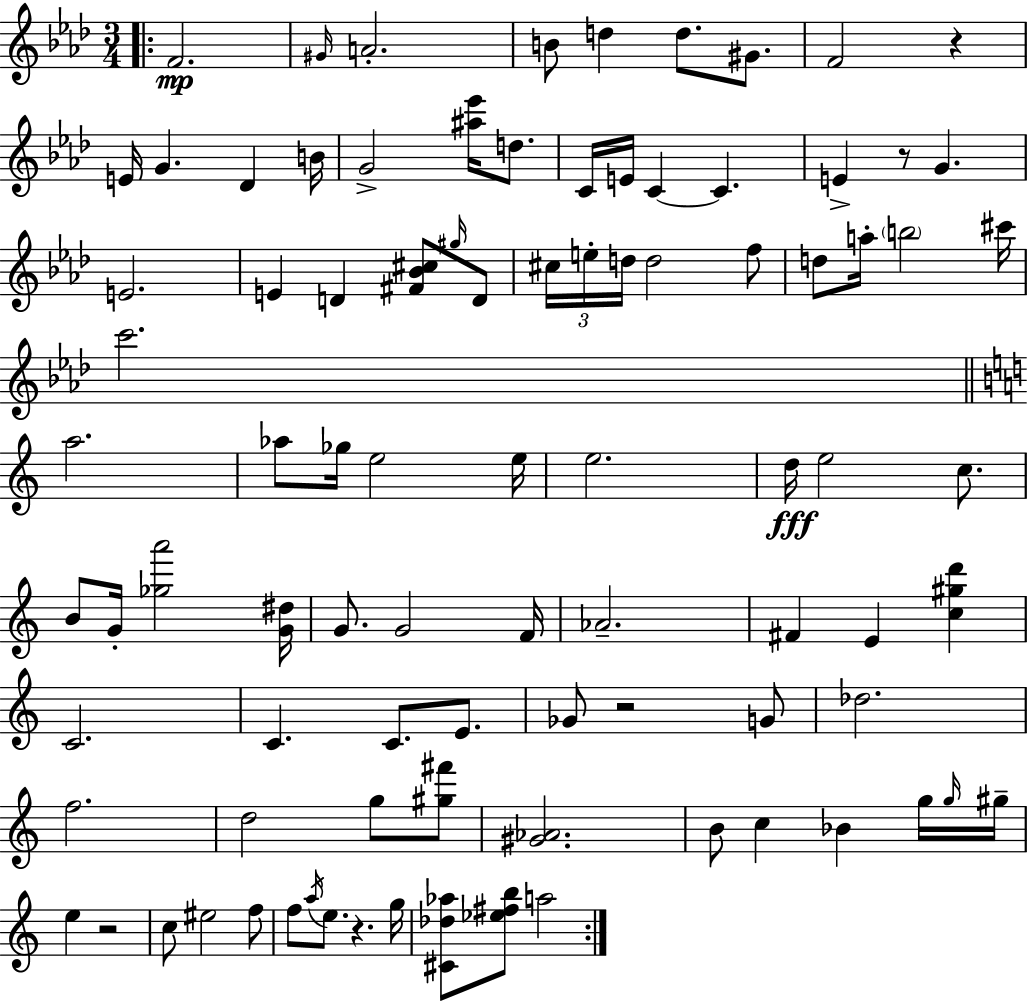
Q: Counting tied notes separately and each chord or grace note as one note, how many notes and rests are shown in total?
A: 91